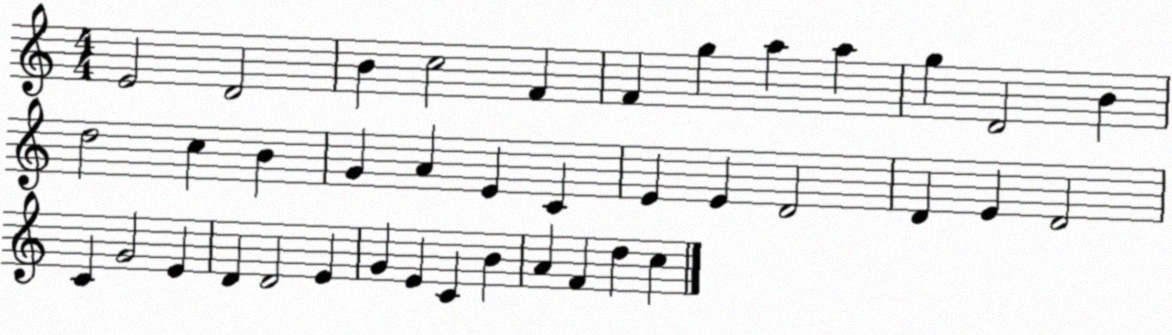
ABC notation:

X:1
T:
M:4/4
L:1/8
K:C
E4 D4 | B2 c4 F2 | F2 g2 a2 a2 | g2 D4 B2 |
d4 c2 B2 | G2 A2 E2 C2 | E2 E2 D4 | D2 E2 D4 |
C2 G4 E2 | D2 D4 E2 | G2 E2 C2 B2 | A2 F2 d2 c2 |]